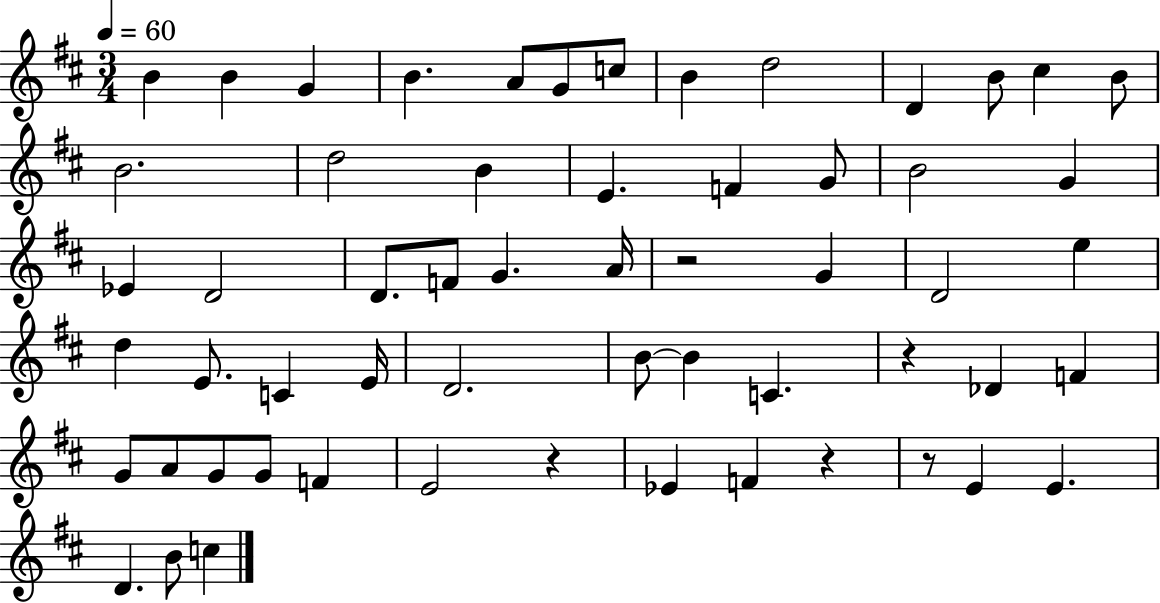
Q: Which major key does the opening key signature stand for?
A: D major